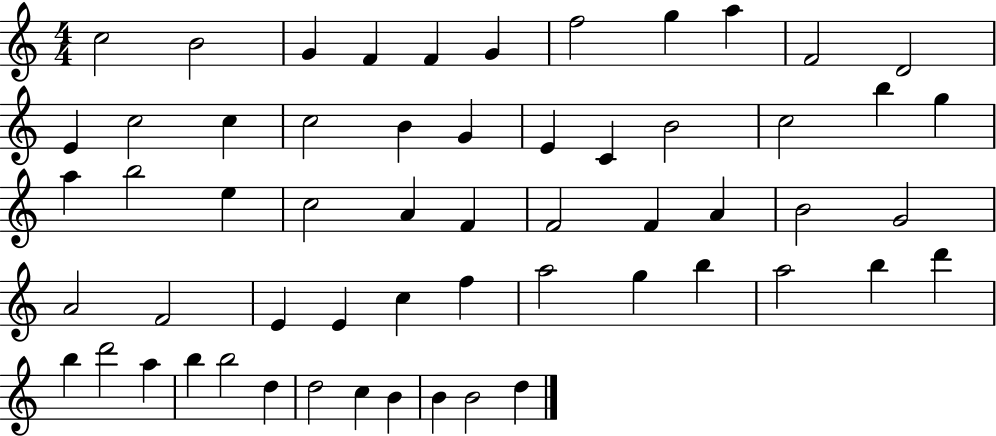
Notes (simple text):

C5/h B4/h G4/q F4/q F4/q G4/q F5/h G5/q A5/q F4/h D4/h E4/q C5/h C5/q C5/h B4/q G4/q E4/q C4/q B4/h C5/h B5/q G5/q A5/q B5/h E5/q C5/h A4/q F4/q F4/h F4/q A4/q B4/h G4/h A4/h F4/h E4/q E4/q C5/q F5/q A5/h G5/q B5/q A5/h B5/q D6/q B5/q D6/h A5/q B5/q B5/h D5/q D5/h C5/q B4/q B4/q B4/h D5/q